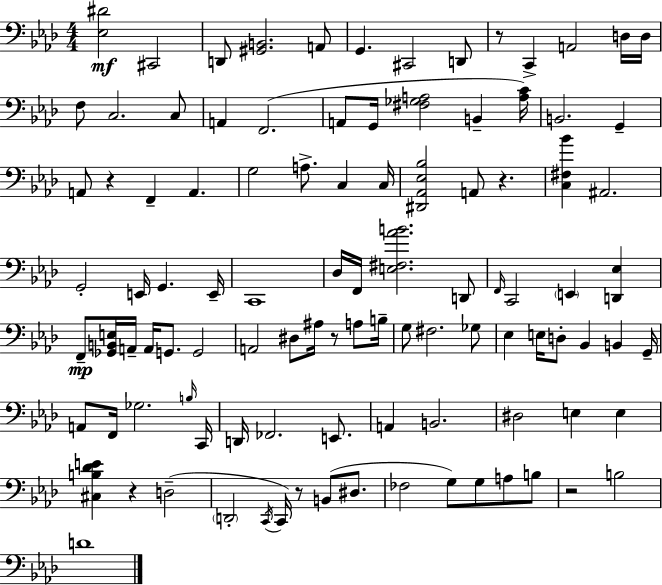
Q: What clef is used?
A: bass